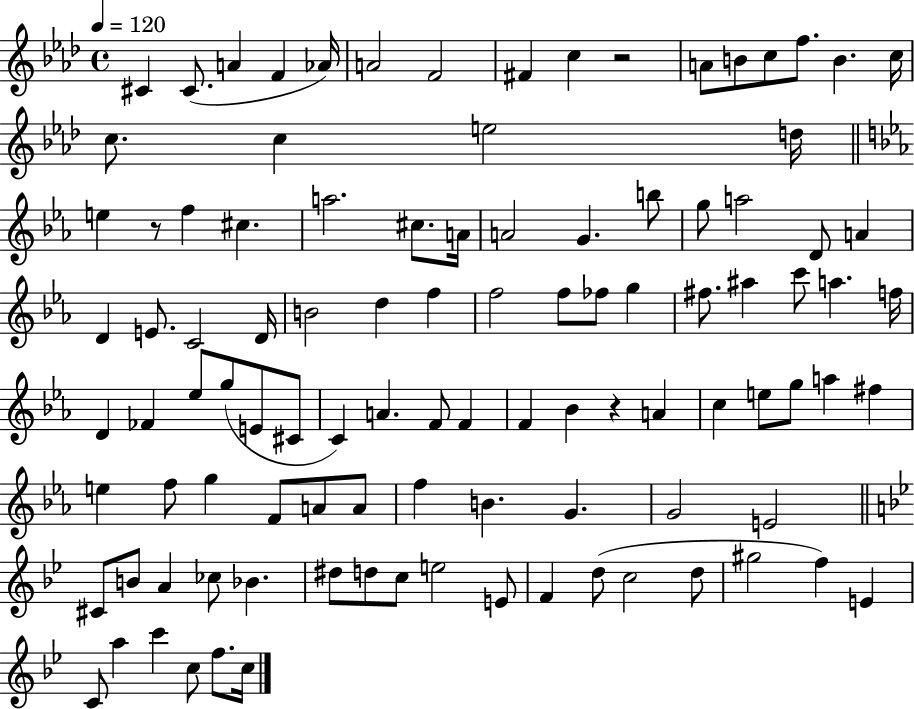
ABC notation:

X:1
T:
M:C
L:1/8
Q:1/4=120
K:Ab
^C2 (^C3/2 =A2 F2 _A/2) | =A4 F4 | ^F2 c2 z4 | =A =B c f3/2 =B3 c/2 |
c3/2 c2 =e4 =d/2 ||
K:Eb
=e2 z f2 ^c3 | =a6 ^c3/2 =A/2 | =A4 G3 =b | g =a4 D =A2 |
D2 =E3/2 C4 D/2 | =B4 d2 f2 | f4 f _f g2 | ^f3/2 ^a2 c' =a3 =f/2 |
D2 _F2 e (g =E ^C | C2) =A3 F F2 | F2 B2 z2 =A2 | c2 =e g =a2 ^f2 |
=e2 f g2 F =A =A | f2 =B3 G3 | G4 =E4 ||
K:Bb
^C =B A2 _c _B3 | ^d =d c =e4 =E | F2 (d c4 d | ^g4 f2) =E2 |
C a2 c'2 c f3/2 c/2 |]